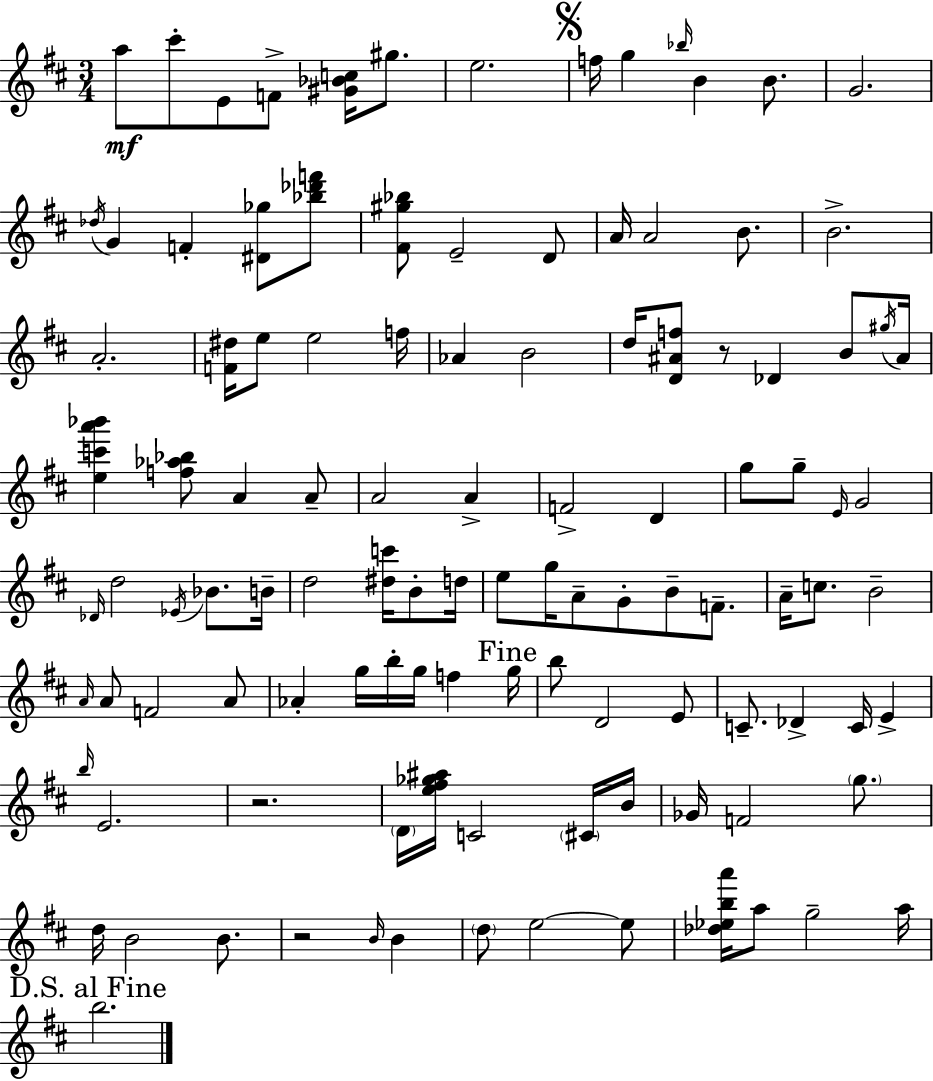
X:1
T:
M:3/4
L:1/8
K:D
!mf!a .c' E !accent!=F [^G_B=c]/2 ^g3/2 | e6 !segno!| =f/2 g2 {_b/2} =B2 =B3/2 | G6 |
{/_d/2} G2 .=F2 [^D_g] [_b_d'=f'] | [F^g_b] !tenuto!E4 D | A/2 A4 B3/2 | !accent!B6 |
.A6 | [=F^d]/2 e e4 =f/2 | _A2 B4 | d/2 [D^A=f] z _D2 B {/^g/2} ^A/2 |
[e=c'a'_b']2 [=f_a_b] =A2 !tenuto!=A | A4 !accent!A2 | !accent!=F4 D2 | g !tenuto!g {E/2} G4 |
{_D/2} =d4 {/_E/2} _B3/2 !tenuto!=B/2 | d4 [^d=c']/2 .B =d/2 | e g/2 !tenuto!A .G !tenuto!B !tenuto!=F3/2 | !tenuto!A/2 =c3/2 !tenuto!B4 |
{A/2} A =F4 A | ._A2 g/2 .b/2 g/2 =f2 g/2 "^Fine"| b D4 E | !tenuto!=C3/2 !accent!_D2 =C/2 !accent!E2 |
{b/2} E6 | z6 | D/2 [ef_g^a]/2 =C4 ^C/2 B/2 | _G/2 =F4 =g3/2 |
d/2 B4 B3/2 | z4 {B/2} B2 | d e4- e | [_d_eba']/2 a !tenuto!g4 a/2 |
b6 "^D.S. al Fine"|]